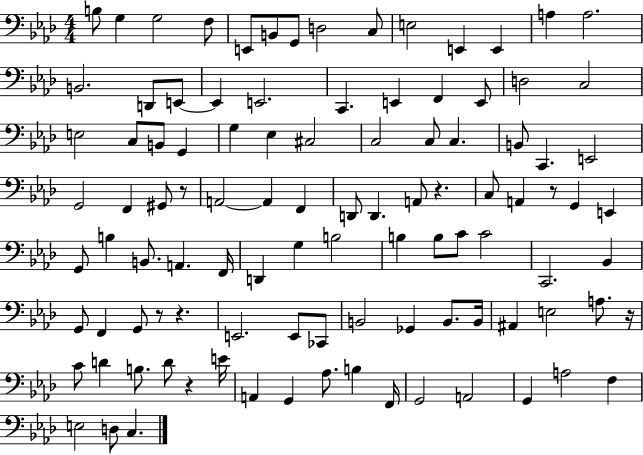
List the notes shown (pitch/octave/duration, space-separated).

B3/e G3/q G3/h F3/e E2/e B2/e G2/e D3/h C3/e E3/h E2/q E2/q A3/q A3/h. B2/h. D2/e E2/e E2/q E2/h. C2/q. E2/q F2/q E2/e D3/h C3/h E3/h C3/e B2/e G2/q G3/q Eb3/q C#3/h C3/h C3/e C3/q. B2/e C2/q. E2/h G2/h F2/q G#2/e R/e A2/h A2/q F2/q D2/e D2/q. A2/e R/q. C3/e A2/q R/e G2/q E2/q G2/e B3/q B2/e. A2/q. F2/s D2/q G3/q B3/h B3/q B3/e C4/e C4/h C2/h. Bb2/q G2/e F2/q G2/e R/e R/q. E2/h. E2/e Cb2/e B2/h Gb2/q B2/e. B2/s A#2/q E3/h A3/e. R/s C4/e D4/q B3/e. D4/e R/q E4/s A2/q G2/q Ab3/e. B3/q F2/s G2/h A2/h G2/q A3/h F3/q E3/h D3/e C3/q.